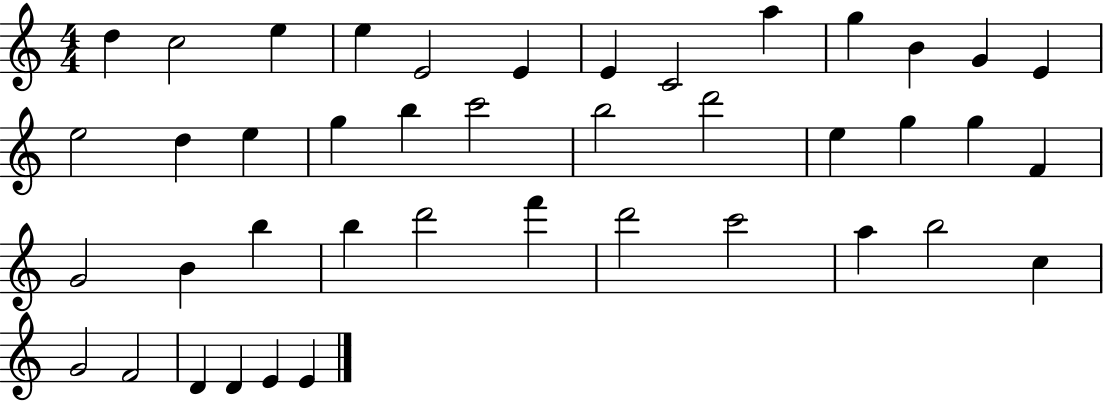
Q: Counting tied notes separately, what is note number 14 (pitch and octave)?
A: E5